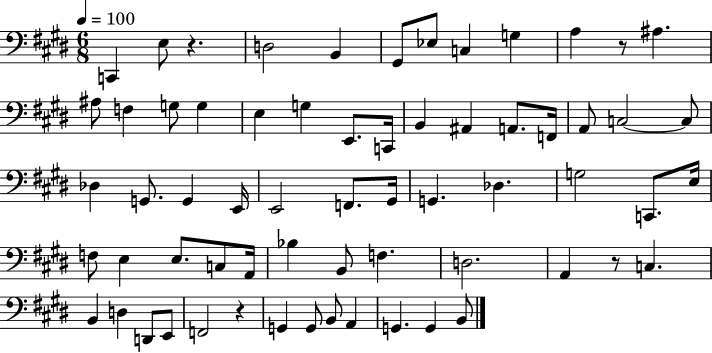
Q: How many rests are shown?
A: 4